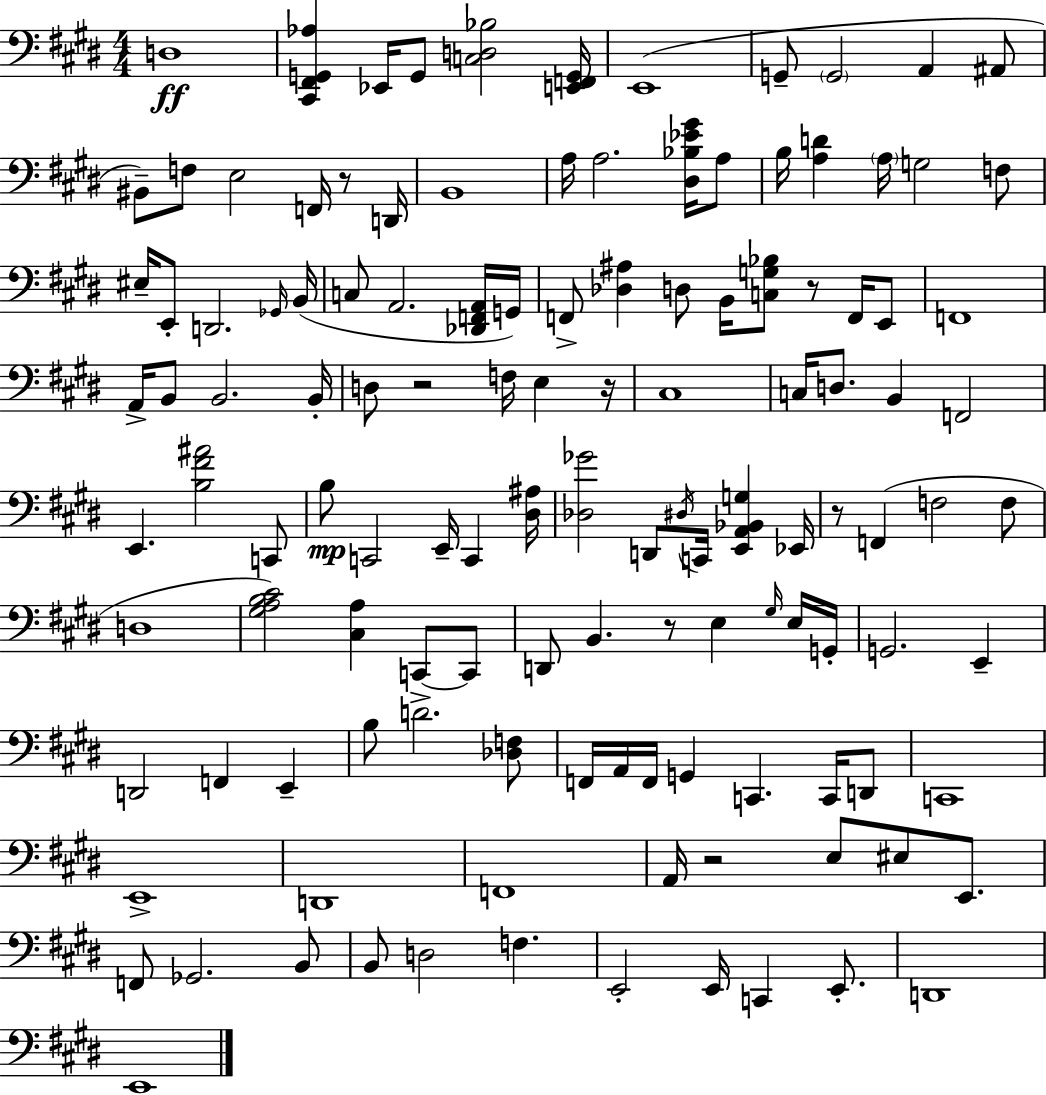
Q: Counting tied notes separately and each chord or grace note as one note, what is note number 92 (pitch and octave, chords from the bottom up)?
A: F2